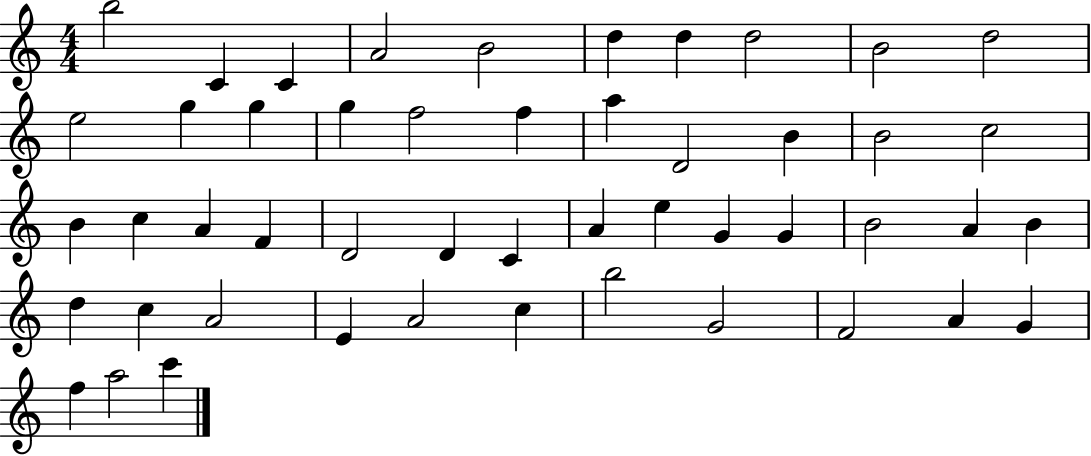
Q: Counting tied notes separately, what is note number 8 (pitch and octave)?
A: D5